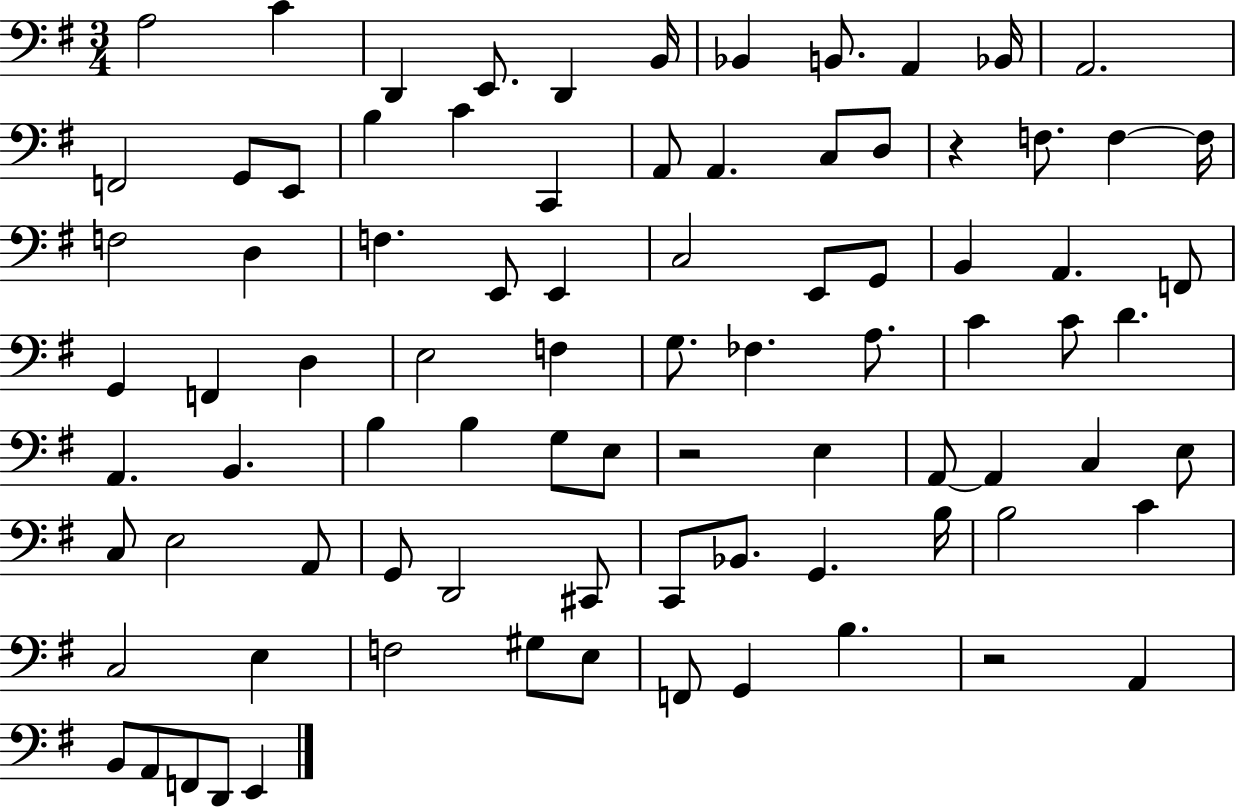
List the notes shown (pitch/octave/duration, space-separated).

A3/h C4/q D2/q E2/e. D2/q B2/s Bb2/q B2/e. A2/q Bb2/s A2/h. F2/h G2/e E2/e B3/q C4/q C2/q A2/e A2/q. C3/e D3/e R/q F3/e. F3/q F3/s F3/h D3/q F3/q. E2/e E2/q C3/h E2/e G2/e B2/q A2/q. F2/e G2/q F2/q D3/q E3/h F3/q G3/e. Fb3/q. A3/e. C4/q C4/e D4/q. A2/q. B2/q. B3/q B3/q G3/e E3/e R/h E3/q A2/e A2/q C3/q E3/e C3/e E3/h A2/e G2/e D2/h C#2/e C2/e Bb2/e. G2/q. B3/s B3/h C4/q C3/h E3/q F3/h G#3/e E3/e F2/e G2/q B3/q. R/h A2/q B2/e A2/e F2/e D2/e E2/q